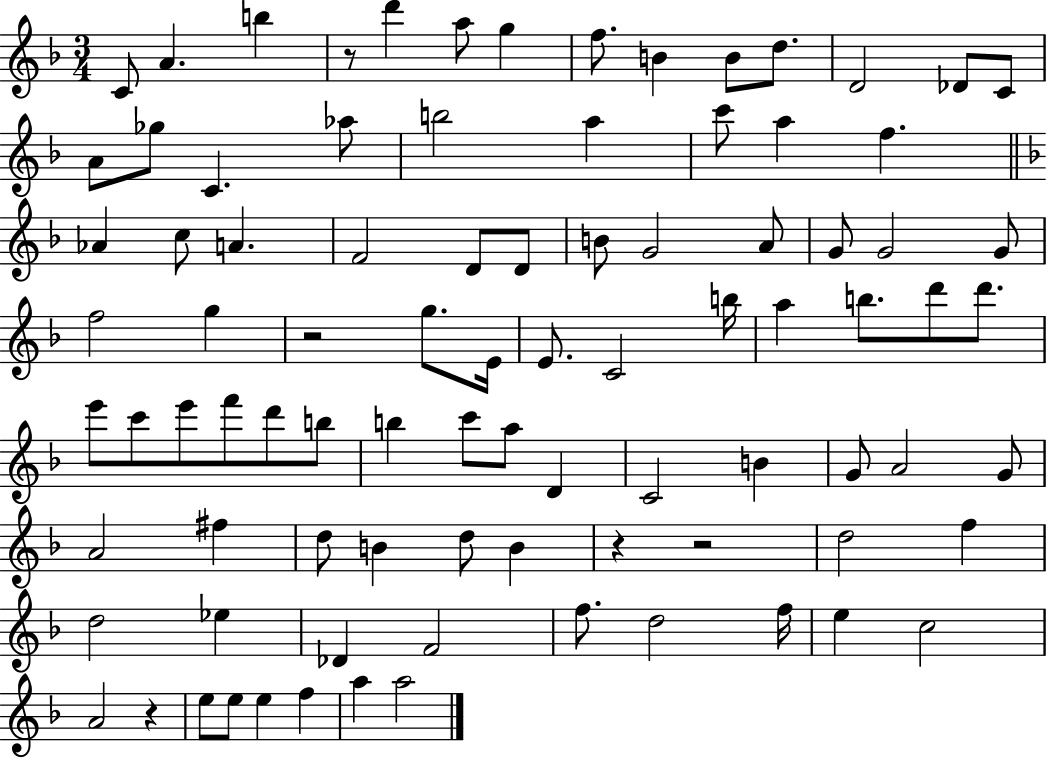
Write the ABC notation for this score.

X:1
T:
M:3/4
L:1/8
K:F
C A3 =b2 | z d'2 a g2 | f3/2 =B2 =B d3/2 | D4 _D C |
A _g C3 _a | =b4 a2 | c' a2 f3 ||
K:F
_A2 c =A3 | F4 D D | =B G4 A | G G4 G |
f4 g2 | z4 g3/2 E/2 | E3/2 C4 =b/2 | a2 =b3/2 d' d'3/2 |
e' c' e' f' d' =b | =b2 c' a D2 | C4 =B2 | G A4 G |
A4 ^f2 | d =B2 d =B2 | z2 z4 | d4 f2 |
d4 _e2 | _D2 F4 | f3/2 d4 f/2 | e2 c4 |
A4 z2 | e e e2 f2 | a2 a4 |]